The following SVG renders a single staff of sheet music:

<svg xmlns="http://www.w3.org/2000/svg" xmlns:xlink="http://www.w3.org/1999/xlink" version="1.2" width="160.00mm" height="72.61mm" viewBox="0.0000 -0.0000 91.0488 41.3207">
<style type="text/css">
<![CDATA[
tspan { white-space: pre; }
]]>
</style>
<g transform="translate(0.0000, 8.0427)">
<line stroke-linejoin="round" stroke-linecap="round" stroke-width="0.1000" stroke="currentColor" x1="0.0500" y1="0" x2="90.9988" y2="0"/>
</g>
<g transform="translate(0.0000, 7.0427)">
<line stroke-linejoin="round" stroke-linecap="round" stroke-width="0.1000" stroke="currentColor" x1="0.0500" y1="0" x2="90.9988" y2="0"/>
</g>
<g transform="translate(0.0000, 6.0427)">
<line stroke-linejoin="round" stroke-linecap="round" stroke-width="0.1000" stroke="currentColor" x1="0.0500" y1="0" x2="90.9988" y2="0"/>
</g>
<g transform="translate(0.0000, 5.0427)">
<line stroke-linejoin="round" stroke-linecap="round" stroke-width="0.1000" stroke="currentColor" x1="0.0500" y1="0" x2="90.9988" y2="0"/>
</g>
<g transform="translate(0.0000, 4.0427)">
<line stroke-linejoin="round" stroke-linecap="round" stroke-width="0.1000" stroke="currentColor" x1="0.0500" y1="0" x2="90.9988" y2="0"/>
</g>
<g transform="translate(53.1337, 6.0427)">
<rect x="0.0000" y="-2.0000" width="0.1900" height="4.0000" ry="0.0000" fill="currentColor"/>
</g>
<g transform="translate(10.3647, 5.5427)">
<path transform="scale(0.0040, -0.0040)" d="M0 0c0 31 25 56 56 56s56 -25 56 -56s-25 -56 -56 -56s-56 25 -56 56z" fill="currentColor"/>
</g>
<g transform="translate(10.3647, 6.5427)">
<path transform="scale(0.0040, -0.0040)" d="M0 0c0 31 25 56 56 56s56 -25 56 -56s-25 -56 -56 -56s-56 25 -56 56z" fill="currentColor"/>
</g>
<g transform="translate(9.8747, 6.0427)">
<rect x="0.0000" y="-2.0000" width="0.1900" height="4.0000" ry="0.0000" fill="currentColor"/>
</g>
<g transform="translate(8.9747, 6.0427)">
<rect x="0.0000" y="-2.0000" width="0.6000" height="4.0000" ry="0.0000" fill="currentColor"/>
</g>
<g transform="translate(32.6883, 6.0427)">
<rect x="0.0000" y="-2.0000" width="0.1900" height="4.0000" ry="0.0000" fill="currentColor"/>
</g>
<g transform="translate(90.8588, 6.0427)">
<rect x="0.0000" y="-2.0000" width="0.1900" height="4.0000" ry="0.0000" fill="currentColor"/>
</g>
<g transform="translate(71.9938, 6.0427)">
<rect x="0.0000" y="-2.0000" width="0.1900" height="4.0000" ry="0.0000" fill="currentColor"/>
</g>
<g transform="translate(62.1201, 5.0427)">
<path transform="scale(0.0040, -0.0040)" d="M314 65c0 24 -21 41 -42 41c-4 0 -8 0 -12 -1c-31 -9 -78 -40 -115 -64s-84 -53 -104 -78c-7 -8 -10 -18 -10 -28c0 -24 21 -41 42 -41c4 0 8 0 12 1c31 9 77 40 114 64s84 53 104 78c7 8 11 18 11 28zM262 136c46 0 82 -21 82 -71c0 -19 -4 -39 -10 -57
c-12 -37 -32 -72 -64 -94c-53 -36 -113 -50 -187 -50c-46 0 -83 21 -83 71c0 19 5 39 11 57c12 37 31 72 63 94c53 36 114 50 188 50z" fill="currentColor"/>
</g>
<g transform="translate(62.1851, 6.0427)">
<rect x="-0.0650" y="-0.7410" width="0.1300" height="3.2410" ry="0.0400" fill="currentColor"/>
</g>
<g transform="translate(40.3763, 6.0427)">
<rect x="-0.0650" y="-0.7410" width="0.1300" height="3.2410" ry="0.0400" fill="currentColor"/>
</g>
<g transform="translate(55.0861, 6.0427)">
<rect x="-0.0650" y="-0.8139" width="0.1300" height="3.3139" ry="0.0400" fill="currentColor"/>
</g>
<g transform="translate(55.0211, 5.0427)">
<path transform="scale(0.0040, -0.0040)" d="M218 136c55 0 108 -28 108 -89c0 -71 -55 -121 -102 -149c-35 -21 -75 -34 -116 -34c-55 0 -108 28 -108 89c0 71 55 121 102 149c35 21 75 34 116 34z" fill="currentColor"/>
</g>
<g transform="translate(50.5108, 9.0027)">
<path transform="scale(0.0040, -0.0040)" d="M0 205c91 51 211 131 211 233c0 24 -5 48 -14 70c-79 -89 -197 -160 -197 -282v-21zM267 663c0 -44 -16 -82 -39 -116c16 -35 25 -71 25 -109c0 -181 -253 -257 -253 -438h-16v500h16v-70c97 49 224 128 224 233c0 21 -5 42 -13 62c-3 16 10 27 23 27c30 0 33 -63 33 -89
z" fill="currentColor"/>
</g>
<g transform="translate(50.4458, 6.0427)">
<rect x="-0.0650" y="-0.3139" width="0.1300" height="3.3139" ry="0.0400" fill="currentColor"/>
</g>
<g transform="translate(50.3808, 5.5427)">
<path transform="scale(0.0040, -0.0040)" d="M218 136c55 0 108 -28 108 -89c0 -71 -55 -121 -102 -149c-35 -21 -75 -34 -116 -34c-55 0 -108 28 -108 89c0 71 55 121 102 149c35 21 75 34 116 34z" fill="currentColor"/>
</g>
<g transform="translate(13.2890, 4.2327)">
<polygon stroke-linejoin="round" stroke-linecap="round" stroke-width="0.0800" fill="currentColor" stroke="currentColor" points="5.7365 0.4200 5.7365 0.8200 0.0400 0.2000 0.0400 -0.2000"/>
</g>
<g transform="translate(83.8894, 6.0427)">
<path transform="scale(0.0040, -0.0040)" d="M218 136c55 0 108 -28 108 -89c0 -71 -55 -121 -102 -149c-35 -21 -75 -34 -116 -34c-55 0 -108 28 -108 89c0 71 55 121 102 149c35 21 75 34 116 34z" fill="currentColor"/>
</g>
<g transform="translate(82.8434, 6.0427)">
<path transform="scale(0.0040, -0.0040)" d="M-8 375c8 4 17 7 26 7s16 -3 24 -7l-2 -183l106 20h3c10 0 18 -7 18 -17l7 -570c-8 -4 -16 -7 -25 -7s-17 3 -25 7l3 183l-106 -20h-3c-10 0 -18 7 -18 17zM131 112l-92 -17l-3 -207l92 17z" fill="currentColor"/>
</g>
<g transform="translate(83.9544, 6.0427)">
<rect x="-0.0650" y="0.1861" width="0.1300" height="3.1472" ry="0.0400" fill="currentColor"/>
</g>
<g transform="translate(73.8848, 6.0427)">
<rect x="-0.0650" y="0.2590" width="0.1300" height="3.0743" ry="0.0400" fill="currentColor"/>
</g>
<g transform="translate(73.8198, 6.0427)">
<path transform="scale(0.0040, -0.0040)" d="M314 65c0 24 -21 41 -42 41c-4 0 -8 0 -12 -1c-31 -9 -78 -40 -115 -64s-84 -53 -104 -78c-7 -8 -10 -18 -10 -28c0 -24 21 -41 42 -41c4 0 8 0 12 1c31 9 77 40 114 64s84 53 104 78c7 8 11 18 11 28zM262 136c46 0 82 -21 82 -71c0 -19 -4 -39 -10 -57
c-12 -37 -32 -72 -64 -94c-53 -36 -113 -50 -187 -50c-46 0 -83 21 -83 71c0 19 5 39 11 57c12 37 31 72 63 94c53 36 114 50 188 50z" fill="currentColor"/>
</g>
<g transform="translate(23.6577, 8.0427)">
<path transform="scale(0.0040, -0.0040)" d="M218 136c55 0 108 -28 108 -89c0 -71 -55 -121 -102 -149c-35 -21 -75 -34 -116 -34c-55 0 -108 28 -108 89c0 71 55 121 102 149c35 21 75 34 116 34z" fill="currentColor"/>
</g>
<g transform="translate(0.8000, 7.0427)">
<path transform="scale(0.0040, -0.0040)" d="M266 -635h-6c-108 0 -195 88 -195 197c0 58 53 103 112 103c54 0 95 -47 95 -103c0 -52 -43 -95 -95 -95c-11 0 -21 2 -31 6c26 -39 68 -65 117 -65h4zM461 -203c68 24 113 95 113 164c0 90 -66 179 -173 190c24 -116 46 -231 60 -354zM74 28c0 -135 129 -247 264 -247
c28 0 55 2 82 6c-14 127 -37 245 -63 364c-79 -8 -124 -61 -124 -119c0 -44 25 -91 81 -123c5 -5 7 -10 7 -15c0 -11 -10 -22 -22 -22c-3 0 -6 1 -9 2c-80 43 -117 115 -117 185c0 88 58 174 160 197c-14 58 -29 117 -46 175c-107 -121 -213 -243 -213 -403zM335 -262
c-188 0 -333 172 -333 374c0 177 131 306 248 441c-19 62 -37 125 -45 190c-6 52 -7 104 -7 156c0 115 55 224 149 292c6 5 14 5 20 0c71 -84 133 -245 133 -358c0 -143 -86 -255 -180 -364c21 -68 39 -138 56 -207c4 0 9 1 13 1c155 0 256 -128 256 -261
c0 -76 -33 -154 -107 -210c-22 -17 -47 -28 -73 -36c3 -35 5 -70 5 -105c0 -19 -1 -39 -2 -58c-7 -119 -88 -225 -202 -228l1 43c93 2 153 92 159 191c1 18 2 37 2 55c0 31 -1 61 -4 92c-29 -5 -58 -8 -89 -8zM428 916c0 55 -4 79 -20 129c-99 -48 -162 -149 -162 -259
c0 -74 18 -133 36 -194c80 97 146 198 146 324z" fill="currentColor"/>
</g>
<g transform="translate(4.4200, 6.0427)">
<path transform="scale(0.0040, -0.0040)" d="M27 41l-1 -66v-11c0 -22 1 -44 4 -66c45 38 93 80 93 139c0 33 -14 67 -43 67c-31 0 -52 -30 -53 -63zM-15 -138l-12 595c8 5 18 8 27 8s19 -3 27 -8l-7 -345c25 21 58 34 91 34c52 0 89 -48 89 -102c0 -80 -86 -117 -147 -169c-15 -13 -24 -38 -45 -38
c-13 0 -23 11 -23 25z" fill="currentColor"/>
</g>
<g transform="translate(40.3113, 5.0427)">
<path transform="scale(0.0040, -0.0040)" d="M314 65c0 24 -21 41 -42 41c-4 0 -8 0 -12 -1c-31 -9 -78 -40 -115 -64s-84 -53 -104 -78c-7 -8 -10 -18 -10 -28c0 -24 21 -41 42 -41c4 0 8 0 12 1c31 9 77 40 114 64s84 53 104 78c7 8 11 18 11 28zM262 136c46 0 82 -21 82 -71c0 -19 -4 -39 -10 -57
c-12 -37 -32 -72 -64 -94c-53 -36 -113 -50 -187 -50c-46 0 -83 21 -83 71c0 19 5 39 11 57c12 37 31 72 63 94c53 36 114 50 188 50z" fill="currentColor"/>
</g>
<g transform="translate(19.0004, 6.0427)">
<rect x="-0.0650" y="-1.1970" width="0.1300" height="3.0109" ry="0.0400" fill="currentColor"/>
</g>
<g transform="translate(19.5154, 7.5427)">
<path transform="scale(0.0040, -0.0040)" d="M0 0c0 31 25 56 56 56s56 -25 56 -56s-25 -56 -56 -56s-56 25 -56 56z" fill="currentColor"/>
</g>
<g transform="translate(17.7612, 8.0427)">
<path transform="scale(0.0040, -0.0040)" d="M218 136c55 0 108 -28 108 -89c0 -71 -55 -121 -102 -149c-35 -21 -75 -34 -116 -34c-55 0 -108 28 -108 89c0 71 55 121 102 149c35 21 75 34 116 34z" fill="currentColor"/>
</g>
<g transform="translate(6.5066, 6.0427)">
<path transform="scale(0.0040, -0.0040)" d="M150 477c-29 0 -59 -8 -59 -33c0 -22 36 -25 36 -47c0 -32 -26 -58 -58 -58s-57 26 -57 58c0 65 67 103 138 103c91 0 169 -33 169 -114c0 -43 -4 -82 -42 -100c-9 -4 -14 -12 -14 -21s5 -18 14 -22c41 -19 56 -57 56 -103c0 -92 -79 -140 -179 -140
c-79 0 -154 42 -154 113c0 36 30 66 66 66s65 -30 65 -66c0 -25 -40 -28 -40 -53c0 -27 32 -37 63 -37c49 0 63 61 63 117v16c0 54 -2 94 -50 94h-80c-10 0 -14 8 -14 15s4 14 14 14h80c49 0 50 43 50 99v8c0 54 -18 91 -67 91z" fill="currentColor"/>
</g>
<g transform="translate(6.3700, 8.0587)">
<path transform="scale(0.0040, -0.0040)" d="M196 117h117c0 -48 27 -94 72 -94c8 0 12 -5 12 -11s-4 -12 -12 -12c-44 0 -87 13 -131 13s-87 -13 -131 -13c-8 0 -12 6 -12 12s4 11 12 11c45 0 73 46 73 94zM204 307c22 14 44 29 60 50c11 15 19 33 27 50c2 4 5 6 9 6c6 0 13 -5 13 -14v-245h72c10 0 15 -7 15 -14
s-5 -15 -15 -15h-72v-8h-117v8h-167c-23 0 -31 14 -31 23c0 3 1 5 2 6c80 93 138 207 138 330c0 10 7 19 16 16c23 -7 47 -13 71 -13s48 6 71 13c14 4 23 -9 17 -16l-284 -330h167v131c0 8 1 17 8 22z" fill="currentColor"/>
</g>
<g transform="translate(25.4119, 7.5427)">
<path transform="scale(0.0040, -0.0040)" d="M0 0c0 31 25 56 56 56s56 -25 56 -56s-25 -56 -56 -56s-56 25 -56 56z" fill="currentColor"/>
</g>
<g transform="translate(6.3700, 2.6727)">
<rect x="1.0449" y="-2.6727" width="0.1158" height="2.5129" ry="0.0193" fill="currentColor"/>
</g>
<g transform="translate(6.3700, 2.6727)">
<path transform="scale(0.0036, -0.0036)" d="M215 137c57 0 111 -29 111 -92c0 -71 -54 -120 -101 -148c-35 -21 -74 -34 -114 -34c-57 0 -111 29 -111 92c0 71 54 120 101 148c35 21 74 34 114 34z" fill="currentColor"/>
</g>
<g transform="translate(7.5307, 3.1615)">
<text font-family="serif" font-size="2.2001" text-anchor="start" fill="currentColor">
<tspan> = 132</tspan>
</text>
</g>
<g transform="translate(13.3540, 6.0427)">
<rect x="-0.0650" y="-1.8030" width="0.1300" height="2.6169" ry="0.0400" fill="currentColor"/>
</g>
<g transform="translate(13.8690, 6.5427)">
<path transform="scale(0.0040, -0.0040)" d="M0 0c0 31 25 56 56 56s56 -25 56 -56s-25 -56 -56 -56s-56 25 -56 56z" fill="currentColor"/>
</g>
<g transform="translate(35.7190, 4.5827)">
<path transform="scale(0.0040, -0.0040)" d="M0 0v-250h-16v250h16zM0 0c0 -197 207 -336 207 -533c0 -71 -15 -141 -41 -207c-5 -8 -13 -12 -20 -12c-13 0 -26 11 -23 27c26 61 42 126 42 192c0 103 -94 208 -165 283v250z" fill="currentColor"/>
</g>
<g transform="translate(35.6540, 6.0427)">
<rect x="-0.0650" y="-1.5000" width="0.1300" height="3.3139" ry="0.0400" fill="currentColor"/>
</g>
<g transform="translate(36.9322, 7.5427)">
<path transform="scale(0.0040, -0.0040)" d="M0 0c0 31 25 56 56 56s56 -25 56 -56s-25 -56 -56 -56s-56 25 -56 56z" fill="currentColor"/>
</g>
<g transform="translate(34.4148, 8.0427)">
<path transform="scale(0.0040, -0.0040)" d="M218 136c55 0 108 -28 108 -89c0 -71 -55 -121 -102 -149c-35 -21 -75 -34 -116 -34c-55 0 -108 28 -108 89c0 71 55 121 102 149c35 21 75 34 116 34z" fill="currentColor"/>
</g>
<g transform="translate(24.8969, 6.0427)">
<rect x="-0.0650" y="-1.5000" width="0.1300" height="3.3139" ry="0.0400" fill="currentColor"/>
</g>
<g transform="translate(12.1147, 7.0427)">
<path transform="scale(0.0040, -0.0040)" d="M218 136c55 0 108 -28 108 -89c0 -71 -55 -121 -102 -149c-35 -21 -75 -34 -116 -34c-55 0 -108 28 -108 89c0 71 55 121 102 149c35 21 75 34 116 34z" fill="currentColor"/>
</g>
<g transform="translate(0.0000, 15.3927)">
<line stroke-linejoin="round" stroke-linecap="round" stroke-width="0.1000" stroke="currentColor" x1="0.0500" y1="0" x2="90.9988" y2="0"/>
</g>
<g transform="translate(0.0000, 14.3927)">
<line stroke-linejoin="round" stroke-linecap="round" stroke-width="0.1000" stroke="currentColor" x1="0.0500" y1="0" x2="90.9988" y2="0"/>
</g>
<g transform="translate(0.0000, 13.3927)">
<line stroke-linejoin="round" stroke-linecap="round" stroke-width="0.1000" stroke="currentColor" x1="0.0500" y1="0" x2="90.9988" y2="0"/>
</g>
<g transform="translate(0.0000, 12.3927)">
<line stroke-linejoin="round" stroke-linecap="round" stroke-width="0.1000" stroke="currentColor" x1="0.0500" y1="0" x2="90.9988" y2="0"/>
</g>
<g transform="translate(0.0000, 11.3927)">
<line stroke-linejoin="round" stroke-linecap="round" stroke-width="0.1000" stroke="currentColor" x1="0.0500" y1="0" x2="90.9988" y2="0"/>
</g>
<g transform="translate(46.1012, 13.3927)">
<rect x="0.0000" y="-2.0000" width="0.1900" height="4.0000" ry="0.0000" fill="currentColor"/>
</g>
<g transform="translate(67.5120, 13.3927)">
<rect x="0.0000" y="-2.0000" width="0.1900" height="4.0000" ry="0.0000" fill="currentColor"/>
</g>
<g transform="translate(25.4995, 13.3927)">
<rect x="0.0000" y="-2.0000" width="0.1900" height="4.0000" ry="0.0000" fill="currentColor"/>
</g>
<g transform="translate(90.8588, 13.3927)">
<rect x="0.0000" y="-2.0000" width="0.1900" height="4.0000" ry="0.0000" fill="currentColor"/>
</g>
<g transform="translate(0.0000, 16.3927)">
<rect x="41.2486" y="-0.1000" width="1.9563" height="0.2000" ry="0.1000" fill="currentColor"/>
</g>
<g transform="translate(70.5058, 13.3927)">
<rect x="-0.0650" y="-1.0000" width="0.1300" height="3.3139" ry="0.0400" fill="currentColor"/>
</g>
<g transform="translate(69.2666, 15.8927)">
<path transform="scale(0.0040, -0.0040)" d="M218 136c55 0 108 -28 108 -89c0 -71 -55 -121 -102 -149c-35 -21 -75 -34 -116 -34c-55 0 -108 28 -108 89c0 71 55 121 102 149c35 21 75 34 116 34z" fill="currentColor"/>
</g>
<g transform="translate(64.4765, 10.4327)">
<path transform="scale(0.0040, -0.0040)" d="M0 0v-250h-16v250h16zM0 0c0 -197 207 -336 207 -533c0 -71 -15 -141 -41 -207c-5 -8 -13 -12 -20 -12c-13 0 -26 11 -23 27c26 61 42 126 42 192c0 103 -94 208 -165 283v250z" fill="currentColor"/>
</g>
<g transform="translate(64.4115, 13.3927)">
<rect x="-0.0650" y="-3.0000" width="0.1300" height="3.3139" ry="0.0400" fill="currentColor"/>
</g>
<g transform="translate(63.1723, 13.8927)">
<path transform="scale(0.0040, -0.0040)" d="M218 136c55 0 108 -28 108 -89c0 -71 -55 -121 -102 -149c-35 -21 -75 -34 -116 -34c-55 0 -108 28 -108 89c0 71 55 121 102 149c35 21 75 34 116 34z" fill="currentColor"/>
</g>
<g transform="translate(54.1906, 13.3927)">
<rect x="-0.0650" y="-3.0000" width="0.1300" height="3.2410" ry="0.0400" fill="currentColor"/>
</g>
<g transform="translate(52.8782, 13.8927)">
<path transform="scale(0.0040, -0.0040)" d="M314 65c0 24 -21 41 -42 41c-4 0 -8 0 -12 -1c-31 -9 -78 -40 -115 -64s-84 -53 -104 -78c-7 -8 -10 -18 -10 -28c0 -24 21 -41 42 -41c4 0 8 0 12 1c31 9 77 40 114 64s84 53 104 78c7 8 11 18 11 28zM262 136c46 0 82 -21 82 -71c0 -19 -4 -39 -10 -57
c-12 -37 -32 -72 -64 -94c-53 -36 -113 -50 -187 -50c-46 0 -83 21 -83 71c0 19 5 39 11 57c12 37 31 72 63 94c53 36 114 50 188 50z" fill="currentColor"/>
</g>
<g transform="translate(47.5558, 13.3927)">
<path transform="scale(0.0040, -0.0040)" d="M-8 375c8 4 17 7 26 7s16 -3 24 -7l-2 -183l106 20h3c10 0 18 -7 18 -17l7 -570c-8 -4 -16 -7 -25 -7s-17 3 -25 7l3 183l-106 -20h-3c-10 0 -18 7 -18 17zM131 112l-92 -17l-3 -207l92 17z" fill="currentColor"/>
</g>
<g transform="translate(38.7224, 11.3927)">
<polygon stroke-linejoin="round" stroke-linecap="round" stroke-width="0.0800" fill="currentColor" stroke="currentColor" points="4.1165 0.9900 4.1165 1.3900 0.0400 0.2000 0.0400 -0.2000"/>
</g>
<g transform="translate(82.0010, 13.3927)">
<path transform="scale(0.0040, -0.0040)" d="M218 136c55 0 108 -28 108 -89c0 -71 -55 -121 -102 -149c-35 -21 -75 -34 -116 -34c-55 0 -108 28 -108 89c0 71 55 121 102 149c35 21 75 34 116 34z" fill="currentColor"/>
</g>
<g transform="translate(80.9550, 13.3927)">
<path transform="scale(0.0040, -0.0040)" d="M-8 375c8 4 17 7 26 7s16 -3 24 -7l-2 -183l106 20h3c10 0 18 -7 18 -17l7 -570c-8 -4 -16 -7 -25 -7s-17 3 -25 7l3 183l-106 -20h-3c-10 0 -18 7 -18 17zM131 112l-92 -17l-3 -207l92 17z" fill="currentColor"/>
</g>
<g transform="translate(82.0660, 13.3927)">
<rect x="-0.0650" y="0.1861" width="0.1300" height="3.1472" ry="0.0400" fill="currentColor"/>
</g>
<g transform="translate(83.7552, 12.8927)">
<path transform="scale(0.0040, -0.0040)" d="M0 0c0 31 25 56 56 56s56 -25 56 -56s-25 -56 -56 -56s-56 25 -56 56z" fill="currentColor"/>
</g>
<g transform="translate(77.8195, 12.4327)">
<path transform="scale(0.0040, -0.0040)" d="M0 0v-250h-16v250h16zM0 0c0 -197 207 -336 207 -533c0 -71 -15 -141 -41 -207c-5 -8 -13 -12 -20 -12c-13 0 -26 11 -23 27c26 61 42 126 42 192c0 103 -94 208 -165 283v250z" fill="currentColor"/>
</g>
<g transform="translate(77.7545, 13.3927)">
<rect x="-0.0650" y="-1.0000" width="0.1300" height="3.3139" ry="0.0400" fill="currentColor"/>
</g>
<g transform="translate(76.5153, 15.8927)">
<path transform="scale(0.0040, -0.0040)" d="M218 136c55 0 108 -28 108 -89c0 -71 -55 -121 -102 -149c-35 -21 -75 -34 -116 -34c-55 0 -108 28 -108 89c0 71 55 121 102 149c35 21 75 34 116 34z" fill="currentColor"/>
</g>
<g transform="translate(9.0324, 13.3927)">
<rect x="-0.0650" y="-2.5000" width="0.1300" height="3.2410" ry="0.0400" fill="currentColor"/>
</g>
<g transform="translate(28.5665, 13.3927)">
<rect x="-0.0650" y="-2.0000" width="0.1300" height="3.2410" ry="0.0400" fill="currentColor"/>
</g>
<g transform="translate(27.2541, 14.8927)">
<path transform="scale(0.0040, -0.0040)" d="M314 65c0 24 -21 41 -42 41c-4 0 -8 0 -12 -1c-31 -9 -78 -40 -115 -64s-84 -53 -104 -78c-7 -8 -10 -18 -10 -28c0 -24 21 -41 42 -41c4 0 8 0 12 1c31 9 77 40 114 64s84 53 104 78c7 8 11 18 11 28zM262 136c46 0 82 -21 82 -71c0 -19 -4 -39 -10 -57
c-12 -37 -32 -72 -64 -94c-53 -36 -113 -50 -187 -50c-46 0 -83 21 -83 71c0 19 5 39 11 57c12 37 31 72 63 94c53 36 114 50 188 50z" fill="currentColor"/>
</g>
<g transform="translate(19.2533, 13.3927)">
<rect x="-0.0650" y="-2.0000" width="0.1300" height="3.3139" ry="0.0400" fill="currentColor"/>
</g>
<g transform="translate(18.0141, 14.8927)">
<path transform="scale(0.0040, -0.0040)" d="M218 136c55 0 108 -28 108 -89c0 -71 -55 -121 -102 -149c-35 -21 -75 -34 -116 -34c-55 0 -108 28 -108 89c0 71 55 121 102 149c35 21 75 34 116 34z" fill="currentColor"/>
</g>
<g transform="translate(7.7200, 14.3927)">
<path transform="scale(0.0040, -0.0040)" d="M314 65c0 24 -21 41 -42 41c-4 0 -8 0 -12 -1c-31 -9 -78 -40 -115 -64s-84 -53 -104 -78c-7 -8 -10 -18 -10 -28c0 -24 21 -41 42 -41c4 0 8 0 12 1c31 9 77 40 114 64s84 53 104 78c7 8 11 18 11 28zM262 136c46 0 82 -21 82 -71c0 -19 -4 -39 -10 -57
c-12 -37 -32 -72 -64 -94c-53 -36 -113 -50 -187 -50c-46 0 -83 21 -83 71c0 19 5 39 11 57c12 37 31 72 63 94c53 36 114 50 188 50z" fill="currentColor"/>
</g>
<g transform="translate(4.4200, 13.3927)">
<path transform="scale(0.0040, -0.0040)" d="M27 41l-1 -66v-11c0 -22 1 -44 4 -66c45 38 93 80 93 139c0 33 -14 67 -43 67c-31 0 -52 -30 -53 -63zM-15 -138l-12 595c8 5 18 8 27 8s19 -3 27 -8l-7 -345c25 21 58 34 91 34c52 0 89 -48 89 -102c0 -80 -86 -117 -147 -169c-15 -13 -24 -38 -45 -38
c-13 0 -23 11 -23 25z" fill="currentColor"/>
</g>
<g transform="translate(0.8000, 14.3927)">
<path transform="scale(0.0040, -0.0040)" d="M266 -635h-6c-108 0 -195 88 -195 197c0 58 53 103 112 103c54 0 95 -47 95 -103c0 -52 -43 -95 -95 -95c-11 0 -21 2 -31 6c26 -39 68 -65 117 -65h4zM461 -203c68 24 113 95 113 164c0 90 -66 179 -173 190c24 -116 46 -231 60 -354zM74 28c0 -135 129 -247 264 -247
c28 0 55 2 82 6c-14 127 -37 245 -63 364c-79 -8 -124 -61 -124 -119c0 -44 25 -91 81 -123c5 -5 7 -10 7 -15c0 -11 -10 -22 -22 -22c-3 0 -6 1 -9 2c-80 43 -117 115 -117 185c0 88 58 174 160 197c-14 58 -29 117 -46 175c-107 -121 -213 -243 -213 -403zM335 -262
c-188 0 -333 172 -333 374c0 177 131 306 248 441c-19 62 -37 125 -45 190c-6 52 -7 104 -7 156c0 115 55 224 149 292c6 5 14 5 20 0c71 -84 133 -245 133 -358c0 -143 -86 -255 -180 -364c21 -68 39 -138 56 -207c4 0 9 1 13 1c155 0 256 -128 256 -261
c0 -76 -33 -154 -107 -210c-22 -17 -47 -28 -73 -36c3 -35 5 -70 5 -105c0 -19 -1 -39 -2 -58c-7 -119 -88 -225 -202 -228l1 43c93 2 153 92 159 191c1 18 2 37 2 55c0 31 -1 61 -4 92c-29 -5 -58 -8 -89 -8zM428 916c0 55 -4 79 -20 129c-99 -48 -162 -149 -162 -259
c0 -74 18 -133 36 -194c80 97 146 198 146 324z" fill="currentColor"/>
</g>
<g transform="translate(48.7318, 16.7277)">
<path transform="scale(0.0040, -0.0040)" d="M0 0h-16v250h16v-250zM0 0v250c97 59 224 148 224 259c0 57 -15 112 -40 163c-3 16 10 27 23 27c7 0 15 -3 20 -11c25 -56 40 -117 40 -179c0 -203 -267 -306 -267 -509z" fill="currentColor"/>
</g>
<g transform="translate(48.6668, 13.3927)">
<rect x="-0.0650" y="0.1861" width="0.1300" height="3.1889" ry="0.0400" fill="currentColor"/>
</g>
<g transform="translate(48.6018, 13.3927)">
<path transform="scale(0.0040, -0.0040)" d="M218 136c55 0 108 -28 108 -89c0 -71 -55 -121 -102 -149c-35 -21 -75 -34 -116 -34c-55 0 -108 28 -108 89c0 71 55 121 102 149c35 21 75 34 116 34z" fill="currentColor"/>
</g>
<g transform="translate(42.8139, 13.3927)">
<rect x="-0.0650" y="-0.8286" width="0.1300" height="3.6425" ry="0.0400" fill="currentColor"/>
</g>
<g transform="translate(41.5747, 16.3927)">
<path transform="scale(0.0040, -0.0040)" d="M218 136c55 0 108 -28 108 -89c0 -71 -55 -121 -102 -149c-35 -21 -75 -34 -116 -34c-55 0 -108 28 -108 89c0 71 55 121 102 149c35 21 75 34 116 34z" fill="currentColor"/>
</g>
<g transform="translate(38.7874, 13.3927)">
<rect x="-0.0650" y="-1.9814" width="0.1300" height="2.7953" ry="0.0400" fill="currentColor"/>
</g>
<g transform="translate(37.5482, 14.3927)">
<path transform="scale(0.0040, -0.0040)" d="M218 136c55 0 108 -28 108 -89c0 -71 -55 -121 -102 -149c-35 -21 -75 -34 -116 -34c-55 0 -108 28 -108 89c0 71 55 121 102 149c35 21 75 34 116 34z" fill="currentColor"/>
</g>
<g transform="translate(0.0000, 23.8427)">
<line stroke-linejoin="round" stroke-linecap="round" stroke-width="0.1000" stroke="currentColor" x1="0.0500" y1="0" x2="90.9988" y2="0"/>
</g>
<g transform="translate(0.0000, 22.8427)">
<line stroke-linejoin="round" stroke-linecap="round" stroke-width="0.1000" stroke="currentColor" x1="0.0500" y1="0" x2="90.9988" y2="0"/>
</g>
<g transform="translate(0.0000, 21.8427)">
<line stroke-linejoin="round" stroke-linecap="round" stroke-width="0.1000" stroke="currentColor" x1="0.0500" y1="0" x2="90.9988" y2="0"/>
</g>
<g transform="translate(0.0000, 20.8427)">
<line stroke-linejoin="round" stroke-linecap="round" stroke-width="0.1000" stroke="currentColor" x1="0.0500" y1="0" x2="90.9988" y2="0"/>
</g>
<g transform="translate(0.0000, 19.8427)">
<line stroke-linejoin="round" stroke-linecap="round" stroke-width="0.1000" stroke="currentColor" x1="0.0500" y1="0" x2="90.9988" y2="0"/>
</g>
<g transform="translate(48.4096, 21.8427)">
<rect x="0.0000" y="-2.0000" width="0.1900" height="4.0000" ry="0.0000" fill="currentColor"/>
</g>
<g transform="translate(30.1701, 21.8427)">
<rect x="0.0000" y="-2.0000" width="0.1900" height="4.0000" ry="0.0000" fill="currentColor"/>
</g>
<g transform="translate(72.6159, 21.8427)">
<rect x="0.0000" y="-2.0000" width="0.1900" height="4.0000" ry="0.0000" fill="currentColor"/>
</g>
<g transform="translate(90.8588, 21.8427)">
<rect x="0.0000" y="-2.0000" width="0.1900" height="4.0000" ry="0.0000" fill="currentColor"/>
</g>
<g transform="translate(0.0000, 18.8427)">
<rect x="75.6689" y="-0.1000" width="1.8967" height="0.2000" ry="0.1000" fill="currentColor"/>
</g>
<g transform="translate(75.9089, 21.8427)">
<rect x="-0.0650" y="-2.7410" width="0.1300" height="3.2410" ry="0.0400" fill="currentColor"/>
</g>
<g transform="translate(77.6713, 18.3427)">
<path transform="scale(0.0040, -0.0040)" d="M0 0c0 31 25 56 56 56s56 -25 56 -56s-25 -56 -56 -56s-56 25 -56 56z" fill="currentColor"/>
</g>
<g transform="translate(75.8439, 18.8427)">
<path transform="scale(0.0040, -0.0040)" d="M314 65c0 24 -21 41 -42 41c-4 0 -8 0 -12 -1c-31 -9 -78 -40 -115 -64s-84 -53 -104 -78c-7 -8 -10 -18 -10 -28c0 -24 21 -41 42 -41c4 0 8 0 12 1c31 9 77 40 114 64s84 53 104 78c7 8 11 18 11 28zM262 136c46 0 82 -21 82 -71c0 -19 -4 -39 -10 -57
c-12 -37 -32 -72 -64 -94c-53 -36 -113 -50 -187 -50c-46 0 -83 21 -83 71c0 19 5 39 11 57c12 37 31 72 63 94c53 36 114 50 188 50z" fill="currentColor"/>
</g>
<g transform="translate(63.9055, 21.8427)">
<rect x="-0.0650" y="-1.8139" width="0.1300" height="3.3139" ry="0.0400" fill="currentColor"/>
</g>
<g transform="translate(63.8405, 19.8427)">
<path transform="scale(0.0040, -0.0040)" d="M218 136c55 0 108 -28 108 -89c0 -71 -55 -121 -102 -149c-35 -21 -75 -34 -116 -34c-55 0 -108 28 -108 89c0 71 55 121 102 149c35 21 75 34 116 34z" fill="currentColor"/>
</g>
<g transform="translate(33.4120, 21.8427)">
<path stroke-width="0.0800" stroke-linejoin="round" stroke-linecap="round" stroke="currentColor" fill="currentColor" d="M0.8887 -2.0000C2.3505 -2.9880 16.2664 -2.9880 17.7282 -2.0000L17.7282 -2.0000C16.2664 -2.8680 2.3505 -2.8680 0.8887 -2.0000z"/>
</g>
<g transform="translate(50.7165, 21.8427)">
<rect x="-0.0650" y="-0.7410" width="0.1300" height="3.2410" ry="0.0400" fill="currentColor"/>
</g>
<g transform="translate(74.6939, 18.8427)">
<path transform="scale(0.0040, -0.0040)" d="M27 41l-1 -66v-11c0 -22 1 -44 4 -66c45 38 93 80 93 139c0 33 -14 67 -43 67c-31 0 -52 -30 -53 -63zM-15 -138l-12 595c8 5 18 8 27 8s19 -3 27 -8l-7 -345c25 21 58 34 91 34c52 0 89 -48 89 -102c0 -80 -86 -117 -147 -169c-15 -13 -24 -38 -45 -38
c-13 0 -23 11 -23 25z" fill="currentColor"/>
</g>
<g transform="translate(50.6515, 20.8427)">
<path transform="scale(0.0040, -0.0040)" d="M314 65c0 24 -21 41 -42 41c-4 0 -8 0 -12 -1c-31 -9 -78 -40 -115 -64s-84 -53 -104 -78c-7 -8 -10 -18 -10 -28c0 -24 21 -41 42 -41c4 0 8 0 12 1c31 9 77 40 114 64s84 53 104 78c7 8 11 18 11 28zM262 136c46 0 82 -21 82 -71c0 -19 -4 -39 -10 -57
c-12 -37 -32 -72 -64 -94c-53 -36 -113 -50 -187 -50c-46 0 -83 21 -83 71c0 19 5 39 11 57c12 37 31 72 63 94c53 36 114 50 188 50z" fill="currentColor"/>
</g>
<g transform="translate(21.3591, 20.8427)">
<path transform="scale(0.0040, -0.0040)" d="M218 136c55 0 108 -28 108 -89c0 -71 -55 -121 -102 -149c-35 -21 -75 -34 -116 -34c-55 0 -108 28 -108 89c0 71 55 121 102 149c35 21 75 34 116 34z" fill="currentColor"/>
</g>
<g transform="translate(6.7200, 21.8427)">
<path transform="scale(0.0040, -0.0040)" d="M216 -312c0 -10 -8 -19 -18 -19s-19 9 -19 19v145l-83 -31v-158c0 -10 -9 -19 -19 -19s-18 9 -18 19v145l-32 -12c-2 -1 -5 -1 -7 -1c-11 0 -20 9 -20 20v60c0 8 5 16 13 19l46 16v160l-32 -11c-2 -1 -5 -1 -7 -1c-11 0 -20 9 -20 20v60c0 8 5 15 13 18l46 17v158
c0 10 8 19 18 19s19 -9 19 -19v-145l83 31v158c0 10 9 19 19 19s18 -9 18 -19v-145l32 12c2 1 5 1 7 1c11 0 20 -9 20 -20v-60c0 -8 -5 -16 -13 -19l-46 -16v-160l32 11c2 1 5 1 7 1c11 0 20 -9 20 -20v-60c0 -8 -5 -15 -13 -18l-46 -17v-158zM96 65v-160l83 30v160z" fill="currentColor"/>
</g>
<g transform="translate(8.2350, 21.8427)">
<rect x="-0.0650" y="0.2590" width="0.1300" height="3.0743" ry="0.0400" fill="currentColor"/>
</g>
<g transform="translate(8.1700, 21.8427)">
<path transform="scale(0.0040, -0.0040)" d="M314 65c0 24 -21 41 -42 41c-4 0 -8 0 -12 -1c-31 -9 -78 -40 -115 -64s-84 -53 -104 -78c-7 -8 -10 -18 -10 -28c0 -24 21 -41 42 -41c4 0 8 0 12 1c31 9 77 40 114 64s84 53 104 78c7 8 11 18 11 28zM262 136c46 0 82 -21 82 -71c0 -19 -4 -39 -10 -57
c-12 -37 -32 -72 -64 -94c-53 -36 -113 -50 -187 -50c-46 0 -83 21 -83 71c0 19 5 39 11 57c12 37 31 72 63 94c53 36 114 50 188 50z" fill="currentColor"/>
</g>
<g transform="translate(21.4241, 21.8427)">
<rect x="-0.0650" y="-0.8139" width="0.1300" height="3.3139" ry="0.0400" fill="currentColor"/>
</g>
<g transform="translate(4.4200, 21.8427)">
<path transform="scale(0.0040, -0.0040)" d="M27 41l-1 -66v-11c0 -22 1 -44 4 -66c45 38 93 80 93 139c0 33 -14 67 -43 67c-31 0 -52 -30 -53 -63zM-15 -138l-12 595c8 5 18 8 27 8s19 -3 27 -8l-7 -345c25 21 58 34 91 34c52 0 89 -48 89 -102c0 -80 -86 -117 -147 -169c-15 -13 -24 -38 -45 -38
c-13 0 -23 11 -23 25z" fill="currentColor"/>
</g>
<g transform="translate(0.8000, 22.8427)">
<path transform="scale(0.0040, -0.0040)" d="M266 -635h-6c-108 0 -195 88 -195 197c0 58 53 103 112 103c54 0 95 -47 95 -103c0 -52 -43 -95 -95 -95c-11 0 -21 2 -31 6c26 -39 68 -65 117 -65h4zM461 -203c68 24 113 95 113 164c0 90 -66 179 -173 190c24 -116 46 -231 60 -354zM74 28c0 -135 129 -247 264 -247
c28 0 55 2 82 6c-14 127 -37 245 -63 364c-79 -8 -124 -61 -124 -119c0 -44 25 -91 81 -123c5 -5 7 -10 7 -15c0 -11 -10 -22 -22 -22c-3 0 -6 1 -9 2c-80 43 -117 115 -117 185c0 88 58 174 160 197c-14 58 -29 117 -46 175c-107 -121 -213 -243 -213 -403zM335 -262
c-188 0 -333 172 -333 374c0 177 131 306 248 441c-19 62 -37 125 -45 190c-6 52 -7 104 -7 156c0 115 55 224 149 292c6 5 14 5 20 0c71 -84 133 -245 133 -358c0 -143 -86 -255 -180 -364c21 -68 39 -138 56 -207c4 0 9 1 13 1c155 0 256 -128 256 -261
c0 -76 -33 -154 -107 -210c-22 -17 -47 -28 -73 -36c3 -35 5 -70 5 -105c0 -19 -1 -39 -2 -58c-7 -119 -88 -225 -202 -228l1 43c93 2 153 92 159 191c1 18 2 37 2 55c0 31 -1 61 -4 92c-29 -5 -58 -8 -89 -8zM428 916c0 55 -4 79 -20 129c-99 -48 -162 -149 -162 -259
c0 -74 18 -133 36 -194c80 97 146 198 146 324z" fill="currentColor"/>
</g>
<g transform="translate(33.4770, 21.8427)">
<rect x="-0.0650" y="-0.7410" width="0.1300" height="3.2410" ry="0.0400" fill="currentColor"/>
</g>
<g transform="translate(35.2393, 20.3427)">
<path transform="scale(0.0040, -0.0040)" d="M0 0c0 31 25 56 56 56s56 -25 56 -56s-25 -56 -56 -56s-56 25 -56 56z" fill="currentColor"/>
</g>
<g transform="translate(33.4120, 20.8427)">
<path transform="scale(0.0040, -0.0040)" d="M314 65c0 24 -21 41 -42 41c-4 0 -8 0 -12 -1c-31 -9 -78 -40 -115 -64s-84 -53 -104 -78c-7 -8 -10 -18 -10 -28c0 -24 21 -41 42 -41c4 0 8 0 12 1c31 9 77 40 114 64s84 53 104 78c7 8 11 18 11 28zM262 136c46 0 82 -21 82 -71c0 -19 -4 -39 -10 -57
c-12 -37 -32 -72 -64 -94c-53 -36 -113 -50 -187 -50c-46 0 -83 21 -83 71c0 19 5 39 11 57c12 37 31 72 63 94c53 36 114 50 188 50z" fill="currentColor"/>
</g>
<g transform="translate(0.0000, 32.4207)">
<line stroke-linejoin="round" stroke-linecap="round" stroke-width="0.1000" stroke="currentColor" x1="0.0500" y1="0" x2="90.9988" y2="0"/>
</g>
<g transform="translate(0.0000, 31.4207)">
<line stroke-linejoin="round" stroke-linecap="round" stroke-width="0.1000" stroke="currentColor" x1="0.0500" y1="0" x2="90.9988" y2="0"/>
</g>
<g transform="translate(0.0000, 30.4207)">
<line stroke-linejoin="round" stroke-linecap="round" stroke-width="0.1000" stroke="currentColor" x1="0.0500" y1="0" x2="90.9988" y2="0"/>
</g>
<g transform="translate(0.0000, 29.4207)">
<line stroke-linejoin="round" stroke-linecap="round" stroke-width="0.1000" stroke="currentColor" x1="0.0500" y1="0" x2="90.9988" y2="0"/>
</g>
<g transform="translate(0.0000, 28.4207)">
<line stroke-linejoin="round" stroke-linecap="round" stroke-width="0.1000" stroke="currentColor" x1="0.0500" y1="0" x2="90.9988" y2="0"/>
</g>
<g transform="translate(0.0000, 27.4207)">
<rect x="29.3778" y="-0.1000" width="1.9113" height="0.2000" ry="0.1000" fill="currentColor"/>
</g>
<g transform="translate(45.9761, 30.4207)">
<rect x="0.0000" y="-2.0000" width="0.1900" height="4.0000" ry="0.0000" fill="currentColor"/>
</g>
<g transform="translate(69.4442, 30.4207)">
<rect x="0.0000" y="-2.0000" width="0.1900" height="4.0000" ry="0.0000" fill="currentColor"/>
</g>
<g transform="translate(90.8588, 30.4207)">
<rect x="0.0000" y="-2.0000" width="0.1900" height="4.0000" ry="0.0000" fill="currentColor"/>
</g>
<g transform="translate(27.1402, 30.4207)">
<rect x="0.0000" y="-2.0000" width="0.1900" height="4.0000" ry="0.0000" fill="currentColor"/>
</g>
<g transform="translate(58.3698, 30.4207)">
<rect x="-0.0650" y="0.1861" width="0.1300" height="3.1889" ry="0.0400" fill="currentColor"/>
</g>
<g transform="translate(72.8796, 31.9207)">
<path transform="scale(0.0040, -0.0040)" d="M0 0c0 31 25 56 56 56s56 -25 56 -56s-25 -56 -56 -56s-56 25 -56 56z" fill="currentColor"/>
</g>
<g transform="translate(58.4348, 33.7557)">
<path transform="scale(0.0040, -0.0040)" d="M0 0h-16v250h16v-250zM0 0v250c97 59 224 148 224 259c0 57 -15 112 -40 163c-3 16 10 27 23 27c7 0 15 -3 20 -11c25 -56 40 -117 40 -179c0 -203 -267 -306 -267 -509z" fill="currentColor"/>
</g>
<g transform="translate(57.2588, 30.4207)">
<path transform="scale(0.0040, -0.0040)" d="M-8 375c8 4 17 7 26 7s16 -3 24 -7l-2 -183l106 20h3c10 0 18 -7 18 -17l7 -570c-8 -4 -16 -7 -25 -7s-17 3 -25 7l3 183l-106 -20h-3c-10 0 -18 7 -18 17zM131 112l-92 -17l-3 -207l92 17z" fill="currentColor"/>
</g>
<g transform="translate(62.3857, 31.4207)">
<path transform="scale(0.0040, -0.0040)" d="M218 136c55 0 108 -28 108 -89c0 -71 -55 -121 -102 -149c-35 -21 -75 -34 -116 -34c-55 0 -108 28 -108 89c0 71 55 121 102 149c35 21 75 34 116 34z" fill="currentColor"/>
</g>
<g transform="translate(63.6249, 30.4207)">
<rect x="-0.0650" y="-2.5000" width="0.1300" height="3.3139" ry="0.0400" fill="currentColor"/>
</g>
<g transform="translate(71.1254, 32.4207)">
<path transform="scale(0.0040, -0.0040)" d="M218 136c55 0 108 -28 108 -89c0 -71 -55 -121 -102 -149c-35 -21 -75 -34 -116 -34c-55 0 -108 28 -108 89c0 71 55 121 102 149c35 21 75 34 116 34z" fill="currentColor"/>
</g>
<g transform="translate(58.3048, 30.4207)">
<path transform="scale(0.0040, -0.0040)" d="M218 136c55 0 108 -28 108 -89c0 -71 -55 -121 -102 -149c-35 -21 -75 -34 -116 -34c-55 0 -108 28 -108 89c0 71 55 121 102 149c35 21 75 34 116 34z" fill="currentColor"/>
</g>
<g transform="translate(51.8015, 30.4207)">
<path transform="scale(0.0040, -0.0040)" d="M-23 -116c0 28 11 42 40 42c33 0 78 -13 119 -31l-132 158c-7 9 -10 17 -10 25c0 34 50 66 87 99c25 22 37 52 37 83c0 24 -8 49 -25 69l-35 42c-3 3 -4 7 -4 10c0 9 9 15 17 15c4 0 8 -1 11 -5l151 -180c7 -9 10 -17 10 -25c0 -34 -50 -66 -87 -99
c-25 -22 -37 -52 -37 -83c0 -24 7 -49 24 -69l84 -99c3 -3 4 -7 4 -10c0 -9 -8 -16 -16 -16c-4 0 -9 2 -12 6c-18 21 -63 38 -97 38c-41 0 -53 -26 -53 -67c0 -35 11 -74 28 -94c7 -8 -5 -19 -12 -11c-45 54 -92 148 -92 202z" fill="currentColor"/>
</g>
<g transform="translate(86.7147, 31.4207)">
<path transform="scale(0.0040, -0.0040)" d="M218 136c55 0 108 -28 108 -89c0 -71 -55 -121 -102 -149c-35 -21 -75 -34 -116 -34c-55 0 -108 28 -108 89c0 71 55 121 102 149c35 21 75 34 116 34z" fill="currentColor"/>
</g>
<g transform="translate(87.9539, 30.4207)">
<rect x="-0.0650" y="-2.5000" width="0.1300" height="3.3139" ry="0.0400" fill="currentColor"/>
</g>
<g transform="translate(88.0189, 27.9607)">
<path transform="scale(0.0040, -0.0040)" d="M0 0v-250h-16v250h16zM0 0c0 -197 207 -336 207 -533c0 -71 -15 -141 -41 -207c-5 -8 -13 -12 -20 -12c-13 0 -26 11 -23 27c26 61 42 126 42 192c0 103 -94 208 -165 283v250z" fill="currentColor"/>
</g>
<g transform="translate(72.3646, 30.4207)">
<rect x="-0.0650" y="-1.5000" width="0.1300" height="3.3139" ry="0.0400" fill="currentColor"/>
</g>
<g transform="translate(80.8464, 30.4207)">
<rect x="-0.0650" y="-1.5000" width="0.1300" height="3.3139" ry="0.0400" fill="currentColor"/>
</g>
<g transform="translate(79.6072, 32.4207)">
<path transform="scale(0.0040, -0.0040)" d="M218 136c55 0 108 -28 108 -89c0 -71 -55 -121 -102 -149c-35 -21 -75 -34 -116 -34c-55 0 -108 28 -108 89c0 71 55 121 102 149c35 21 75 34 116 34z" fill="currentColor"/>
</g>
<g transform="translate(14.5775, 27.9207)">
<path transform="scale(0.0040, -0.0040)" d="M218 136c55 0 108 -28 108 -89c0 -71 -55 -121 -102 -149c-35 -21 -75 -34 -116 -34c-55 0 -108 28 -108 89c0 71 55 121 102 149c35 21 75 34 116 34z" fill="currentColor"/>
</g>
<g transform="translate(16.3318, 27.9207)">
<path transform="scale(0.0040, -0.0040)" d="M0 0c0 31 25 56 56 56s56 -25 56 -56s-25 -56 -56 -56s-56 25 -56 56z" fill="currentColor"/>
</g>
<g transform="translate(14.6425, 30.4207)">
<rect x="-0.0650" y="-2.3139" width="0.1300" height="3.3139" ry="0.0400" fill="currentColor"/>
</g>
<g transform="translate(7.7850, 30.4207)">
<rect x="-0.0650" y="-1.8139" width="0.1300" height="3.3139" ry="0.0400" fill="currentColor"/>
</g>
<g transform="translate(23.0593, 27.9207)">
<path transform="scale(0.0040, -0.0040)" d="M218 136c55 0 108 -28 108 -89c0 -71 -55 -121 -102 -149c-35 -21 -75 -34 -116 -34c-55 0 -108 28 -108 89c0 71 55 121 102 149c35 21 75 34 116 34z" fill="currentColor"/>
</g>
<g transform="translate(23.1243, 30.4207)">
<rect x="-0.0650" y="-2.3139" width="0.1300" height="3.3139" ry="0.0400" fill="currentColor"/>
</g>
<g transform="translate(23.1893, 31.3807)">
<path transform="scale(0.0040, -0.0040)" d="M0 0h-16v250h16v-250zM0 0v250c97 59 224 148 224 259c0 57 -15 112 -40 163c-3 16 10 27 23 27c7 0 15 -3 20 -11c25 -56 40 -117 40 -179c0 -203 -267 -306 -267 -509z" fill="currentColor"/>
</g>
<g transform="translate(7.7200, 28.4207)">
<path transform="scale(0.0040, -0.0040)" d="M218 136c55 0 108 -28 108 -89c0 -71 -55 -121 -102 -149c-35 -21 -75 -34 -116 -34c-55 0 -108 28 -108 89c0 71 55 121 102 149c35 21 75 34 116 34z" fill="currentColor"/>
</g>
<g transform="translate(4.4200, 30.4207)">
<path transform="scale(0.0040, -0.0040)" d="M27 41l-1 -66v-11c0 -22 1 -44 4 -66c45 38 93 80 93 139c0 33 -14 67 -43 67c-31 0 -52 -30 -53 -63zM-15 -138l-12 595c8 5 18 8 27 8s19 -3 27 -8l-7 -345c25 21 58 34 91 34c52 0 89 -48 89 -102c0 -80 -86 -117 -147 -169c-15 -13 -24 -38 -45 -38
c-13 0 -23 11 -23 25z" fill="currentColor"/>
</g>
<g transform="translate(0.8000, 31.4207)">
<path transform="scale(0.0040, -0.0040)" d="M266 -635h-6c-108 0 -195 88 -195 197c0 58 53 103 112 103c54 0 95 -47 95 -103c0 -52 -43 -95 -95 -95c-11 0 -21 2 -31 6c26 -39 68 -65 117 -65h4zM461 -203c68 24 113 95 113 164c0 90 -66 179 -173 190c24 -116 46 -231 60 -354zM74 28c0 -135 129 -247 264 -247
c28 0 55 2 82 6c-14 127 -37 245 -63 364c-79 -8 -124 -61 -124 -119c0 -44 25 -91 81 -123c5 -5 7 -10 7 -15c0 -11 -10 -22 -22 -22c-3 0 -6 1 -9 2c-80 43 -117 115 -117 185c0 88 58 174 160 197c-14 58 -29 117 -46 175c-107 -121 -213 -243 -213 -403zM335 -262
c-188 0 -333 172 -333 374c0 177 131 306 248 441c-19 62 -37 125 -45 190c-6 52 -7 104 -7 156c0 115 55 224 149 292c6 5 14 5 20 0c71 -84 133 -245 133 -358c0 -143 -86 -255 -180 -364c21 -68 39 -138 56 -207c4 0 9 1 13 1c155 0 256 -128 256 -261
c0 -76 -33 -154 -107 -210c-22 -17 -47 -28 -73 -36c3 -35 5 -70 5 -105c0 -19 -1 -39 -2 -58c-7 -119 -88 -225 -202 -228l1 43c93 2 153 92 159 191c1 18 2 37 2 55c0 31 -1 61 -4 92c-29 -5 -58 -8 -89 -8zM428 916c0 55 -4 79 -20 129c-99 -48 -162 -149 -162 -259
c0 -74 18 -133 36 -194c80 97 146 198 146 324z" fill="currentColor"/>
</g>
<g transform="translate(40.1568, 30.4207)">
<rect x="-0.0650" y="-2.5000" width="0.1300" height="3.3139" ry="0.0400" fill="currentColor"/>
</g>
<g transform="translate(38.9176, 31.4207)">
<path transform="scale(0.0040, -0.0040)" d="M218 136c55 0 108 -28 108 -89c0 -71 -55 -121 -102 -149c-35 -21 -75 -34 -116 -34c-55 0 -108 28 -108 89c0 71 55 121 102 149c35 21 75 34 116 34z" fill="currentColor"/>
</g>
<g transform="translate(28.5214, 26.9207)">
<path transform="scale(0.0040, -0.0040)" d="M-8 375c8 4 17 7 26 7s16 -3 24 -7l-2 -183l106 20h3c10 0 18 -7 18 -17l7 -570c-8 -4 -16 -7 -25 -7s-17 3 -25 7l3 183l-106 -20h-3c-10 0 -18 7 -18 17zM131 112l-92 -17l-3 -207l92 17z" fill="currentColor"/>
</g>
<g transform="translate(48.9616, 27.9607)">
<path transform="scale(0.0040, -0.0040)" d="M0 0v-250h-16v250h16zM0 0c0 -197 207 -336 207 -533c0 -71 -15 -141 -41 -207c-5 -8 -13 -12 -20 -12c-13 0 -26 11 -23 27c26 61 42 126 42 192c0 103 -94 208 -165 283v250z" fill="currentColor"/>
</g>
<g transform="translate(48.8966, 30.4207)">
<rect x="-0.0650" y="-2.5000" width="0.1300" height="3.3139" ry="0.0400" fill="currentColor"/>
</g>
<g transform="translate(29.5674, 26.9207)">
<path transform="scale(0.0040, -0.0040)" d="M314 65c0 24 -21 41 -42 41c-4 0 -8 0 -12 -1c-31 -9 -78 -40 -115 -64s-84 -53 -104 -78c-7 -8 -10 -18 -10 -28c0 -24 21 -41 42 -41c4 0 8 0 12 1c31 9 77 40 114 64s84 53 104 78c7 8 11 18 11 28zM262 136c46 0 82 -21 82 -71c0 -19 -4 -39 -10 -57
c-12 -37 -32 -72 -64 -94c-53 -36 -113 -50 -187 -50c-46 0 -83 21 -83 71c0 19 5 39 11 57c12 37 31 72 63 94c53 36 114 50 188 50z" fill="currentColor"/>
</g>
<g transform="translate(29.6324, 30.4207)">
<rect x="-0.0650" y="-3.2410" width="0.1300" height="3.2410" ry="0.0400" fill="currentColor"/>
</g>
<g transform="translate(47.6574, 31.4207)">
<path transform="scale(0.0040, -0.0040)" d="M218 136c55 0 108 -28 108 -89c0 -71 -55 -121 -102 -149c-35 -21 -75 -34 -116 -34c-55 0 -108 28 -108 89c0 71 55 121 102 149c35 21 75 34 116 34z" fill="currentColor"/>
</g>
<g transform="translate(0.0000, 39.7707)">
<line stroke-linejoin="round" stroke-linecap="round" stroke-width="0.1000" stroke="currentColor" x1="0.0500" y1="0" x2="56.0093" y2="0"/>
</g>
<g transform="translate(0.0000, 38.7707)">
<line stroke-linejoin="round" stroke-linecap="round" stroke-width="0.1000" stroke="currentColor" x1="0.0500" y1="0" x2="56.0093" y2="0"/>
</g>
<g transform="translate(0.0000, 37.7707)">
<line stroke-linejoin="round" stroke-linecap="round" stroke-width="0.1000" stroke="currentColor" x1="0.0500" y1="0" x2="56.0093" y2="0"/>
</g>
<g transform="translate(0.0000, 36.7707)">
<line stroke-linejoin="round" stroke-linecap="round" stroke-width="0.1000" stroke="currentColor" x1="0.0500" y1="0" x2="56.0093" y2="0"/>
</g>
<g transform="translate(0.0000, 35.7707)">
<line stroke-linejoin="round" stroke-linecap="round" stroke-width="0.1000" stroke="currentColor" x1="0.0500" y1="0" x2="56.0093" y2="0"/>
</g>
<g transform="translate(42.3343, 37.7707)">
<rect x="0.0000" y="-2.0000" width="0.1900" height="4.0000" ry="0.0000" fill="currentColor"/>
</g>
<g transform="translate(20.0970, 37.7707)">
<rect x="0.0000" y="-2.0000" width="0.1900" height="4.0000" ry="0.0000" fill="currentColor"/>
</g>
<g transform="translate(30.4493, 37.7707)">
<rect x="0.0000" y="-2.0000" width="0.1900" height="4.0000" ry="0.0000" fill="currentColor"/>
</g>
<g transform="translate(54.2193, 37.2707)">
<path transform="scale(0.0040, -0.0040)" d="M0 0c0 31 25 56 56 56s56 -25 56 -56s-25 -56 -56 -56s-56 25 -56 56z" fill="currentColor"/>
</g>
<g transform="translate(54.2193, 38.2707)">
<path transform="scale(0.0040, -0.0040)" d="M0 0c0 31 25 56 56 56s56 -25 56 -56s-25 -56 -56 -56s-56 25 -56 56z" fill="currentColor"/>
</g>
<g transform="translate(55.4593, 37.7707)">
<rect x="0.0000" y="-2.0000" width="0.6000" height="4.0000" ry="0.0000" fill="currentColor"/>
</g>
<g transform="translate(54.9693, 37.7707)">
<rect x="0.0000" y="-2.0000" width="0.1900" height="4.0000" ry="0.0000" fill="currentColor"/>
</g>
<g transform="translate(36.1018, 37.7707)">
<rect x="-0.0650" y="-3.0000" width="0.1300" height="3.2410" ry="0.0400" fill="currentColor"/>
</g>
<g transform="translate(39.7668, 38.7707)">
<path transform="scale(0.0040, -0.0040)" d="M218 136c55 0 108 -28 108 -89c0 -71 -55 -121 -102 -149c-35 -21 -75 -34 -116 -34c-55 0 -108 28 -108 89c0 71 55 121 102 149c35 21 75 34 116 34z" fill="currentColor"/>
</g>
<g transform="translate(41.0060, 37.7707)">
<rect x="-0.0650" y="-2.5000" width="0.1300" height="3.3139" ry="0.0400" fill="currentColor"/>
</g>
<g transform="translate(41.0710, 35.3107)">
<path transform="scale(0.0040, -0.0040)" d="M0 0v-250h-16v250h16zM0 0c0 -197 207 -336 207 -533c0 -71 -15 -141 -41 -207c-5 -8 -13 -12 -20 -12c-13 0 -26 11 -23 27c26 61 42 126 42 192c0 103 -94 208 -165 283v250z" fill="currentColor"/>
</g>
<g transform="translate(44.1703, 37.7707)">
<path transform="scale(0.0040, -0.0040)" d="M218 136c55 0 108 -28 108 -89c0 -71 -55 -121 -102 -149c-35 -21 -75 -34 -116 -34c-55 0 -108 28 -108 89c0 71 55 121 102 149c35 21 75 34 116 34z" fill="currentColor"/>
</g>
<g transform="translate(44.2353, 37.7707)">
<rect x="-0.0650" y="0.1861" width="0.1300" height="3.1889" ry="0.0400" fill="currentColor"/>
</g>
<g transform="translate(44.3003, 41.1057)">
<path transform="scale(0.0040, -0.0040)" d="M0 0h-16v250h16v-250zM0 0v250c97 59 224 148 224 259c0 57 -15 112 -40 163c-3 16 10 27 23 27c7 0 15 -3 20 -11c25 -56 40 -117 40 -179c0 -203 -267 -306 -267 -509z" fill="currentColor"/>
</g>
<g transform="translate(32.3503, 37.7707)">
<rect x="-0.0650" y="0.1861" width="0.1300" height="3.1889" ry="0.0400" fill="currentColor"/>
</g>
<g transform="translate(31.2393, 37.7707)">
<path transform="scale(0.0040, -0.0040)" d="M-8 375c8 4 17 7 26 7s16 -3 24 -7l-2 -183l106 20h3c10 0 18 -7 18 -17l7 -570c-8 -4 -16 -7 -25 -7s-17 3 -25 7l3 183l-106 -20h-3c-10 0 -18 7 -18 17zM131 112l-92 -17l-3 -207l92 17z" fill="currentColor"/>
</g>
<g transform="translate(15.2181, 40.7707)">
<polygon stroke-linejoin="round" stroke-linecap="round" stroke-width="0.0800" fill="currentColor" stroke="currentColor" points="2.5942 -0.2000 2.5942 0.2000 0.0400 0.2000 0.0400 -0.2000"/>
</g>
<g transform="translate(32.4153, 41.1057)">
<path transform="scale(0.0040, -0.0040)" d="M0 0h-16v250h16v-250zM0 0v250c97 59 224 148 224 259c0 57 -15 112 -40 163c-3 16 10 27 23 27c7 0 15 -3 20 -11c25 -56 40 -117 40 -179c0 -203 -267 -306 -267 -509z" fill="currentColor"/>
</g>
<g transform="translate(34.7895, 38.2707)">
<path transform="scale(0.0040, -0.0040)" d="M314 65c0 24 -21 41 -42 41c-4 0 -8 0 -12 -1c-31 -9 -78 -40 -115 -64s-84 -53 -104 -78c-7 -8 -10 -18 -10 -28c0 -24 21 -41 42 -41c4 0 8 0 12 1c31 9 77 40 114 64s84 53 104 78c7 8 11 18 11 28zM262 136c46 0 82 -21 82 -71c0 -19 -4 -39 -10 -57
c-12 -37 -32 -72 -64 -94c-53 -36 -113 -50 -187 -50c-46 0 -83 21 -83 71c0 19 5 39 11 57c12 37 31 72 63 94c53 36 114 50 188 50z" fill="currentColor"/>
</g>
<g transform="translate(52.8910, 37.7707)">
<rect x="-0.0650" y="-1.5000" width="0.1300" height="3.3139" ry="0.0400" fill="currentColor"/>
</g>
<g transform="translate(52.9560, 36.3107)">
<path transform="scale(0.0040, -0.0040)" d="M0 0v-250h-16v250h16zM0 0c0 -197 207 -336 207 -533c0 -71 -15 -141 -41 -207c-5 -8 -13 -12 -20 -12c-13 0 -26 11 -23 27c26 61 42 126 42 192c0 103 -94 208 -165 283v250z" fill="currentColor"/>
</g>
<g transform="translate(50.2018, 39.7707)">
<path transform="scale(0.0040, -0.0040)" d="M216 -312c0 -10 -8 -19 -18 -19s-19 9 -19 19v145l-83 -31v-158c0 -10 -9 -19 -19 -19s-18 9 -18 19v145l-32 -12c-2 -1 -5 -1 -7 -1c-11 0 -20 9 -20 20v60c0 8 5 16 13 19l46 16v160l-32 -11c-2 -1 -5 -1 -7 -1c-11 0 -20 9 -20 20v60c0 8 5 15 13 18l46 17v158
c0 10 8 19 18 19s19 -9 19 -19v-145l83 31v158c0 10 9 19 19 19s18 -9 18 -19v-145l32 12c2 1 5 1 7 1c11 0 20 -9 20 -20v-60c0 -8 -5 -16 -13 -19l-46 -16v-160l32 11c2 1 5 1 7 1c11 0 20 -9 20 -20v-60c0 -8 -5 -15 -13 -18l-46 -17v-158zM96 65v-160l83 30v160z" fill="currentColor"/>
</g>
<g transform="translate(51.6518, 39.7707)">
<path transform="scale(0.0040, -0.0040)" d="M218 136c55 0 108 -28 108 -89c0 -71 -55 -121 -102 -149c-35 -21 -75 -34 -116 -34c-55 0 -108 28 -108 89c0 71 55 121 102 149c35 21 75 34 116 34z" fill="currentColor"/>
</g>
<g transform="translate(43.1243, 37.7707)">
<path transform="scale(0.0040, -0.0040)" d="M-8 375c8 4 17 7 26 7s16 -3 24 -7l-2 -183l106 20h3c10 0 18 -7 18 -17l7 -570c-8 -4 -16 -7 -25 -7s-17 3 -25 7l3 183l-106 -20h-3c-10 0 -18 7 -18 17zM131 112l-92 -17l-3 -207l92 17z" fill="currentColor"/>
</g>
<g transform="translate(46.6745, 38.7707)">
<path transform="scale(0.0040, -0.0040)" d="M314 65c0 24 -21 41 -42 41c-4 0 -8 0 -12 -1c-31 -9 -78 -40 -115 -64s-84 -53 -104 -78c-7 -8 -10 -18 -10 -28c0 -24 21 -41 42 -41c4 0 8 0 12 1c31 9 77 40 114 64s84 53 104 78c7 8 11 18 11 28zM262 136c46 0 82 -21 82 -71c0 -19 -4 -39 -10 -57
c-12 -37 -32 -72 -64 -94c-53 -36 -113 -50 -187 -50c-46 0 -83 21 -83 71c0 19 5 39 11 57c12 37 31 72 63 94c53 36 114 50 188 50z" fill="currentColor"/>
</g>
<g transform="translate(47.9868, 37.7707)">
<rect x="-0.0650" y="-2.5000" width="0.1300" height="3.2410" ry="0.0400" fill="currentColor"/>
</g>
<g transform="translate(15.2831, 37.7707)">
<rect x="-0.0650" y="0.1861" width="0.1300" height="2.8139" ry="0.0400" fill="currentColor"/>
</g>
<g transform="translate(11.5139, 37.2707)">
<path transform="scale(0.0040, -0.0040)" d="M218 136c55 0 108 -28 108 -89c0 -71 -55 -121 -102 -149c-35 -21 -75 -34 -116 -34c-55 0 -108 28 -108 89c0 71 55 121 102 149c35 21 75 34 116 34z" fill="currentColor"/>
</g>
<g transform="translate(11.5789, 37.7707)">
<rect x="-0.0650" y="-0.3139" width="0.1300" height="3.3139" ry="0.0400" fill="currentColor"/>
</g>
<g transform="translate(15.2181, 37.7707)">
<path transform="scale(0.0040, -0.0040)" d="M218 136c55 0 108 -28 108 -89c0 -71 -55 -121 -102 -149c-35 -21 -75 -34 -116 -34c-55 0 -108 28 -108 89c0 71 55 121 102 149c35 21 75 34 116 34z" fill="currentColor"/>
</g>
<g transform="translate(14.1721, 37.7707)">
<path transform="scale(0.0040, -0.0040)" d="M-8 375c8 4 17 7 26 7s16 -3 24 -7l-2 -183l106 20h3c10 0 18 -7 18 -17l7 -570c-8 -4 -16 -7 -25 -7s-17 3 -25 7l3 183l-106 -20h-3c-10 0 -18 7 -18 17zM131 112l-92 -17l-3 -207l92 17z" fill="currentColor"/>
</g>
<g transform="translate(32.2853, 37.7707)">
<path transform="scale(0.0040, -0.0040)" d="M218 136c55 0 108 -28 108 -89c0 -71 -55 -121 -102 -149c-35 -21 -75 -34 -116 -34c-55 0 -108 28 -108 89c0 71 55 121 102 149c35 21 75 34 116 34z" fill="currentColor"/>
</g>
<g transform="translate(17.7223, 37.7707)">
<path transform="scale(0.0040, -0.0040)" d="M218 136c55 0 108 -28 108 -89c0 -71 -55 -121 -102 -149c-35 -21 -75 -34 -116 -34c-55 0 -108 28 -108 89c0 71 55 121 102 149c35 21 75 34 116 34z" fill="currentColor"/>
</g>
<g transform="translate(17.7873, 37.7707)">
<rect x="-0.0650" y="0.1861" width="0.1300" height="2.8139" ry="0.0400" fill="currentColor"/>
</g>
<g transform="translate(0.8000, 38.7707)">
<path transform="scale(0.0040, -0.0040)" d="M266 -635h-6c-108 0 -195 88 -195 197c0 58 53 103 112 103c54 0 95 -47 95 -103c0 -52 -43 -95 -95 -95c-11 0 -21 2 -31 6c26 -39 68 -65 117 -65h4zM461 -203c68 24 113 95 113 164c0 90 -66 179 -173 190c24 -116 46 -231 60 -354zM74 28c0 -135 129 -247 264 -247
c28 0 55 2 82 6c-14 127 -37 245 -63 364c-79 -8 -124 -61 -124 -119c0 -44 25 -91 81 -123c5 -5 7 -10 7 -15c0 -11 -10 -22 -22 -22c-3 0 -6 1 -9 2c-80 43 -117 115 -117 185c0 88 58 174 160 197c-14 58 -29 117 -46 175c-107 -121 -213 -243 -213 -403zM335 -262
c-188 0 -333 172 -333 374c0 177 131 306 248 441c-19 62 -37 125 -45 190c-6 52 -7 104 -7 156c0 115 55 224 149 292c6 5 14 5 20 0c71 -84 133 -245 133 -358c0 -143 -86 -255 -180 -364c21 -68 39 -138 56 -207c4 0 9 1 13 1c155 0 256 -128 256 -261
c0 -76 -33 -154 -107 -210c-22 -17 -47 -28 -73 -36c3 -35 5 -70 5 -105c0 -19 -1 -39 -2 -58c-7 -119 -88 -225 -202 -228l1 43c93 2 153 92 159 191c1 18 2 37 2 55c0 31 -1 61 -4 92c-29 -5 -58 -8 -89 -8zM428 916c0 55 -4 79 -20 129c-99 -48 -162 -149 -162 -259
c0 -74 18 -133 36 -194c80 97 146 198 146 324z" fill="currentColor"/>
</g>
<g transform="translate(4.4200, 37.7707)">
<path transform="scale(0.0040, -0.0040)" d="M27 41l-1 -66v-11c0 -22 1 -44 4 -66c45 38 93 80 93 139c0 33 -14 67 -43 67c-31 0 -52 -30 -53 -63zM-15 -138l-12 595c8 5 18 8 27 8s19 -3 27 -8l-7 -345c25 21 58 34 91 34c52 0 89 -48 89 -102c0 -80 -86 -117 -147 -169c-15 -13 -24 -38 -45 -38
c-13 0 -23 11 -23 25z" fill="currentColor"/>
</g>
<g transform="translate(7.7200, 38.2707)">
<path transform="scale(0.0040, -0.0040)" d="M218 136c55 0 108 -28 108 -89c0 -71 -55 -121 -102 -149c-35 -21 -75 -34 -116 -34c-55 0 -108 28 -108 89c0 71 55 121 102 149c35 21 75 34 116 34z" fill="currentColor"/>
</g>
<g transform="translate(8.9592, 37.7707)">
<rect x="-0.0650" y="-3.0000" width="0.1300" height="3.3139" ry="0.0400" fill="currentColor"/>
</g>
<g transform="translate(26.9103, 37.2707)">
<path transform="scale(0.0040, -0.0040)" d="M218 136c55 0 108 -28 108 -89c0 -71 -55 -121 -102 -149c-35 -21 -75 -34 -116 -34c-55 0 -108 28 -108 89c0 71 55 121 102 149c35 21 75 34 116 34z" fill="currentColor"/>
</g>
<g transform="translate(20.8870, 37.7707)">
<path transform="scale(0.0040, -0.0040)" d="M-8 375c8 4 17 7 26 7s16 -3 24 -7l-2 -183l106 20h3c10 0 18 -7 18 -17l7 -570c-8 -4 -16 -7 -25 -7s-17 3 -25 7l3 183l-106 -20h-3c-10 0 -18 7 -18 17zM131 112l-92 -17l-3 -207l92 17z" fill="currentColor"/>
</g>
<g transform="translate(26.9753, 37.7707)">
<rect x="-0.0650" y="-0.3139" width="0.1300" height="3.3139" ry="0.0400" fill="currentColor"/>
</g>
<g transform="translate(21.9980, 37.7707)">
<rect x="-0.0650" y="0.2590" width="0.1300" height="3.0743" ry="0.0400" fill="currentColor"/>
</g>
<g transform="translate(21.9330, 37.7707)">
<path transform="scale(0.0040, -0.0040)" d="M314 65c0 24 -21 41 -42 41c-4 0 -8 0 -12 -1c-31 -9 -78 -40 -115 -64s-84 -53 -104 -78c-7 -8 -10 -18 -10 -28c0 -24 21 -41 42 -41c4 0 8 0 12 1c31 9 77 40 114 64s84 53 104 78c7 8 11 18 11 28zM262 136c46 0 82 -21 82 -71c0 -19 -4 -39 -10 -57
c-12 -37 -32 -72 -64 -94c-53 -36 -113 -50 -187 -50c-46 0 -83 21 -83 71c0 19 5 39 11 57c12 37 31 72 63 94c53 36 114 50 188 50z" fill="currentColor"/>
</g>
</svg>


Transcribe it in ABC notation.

X:1
T:
M:3/4
L:1/8
Q:1/4=132
K:F
|: G3/2 E3/2 E3 | E3/2 d4 c/2 | d2 d4 | B4 =B2 |
G4 F2 | F4 G C | =B A4 A | D2 D =B3 |
^B4 d2 | d6- | d4 f2 | _a6 |
f2 g3 g | =b4 G2 | G z2 =B G2 | E3 E2 G |
A2 c2 =B =B | =B4 c2 | =B A4 G | =B G4 ^E :|